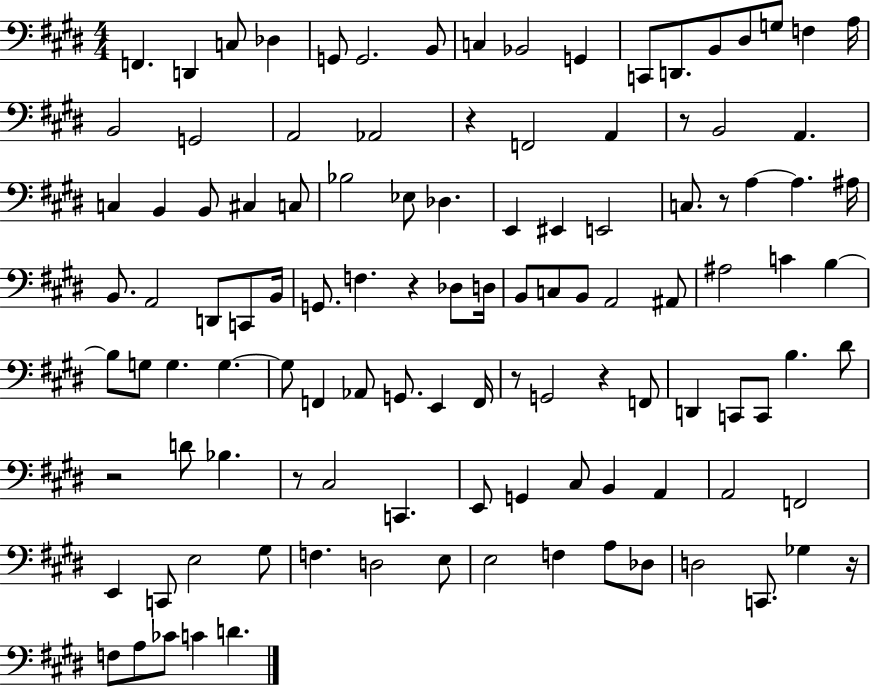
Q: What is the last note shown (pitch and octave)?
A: D4